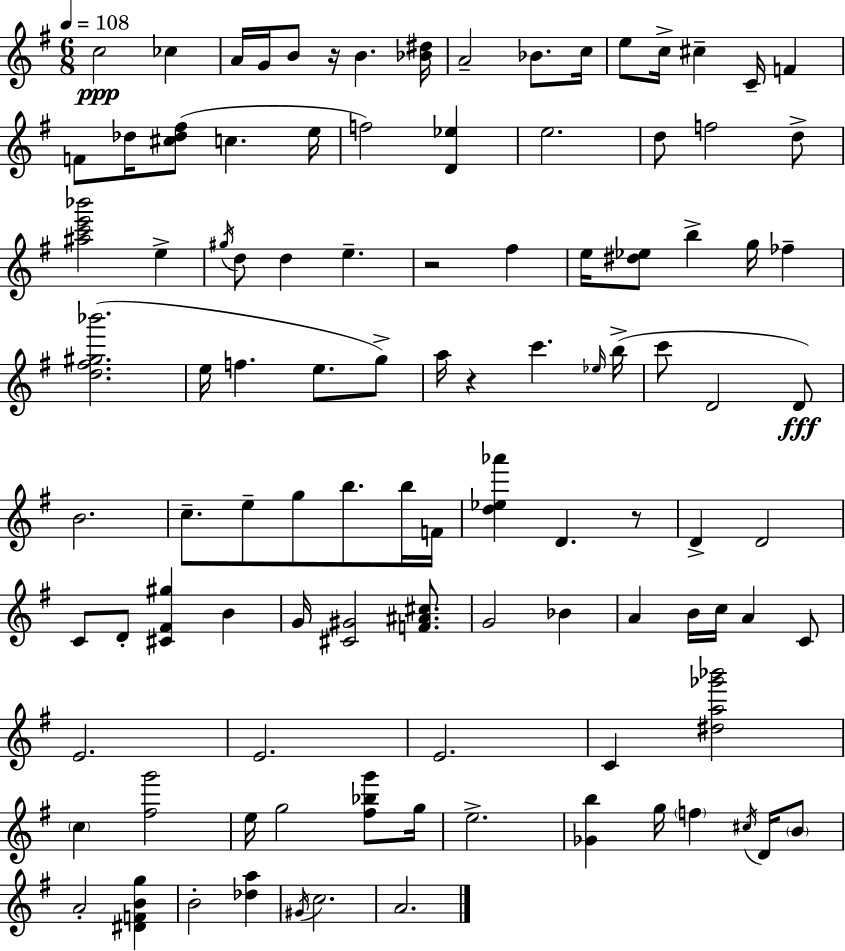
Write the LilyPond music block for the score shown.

{
  \clef treble
  \numericTimeSignature
  \time 6/8
  \key e \minor
  \tempo 4 = 108
  c''2\ppp ces''4 | a'16 g'16 b'8 r16 b'4. <bes' dis''>16 | a'2-- bes'8. c''16 | e''8 c''16-> cis''4-- c'16-- f'4 | \break f'8 des''16 <cis'' des'' fis''>8( c''4. e''16 | f''2) <d' ees''>4 | e''2. | d''8 f''2 d''8-> | \break <ais'' c''' e''' bes'''>2 e''4-> | \acciaccatura { gis''16 } d''8 d''4 e''4.-- | r2 fis''4 | e''16 <dis'' ees''>8 b''4-> g''16 fes''4-- | \break <d'' fis'' gis'' bes'''>2.( | e''16 f''4. e''8. g''8->) | a''16 r4 c'''4. \grace { ees''16 } b''16->( | c'''8 d'2 d'8\fff) | \break b'2. | c''8.-- e''8-- g''8 b''8. b''16 f'16 | <d'' ees'' aes'''>4 d'4. r8 | d'4-> d'2 | \break c'8 d'8-. <cis' fis' gis''>4 b'4 | g'16 <cis' gis'>2 <f' ais' cis''>8. | g'2 bes'4 | a'4 b'16 c''16 a'4 c'8 | \break e'2. | e'2. | e'2. | c'4 <dis'' a'' ges''' bes'''>2 | \break \parenthesize c''4 <fis'' g'''>2 | e''16 g''2 <fis'' bes'' g'''>8 g''16 | e''2.-> | <ges' b''>4 g''16 \parenthesize f''4 \acciaccatura { cis''16 } d'16 \parenthesize b'8 | \break a'2-. <dis' f' b' g''>4 | b'2-. <des'' a''>4 | \acciaccatura { gis'16 } c''2. | a'2. | \break \bar "|."
}